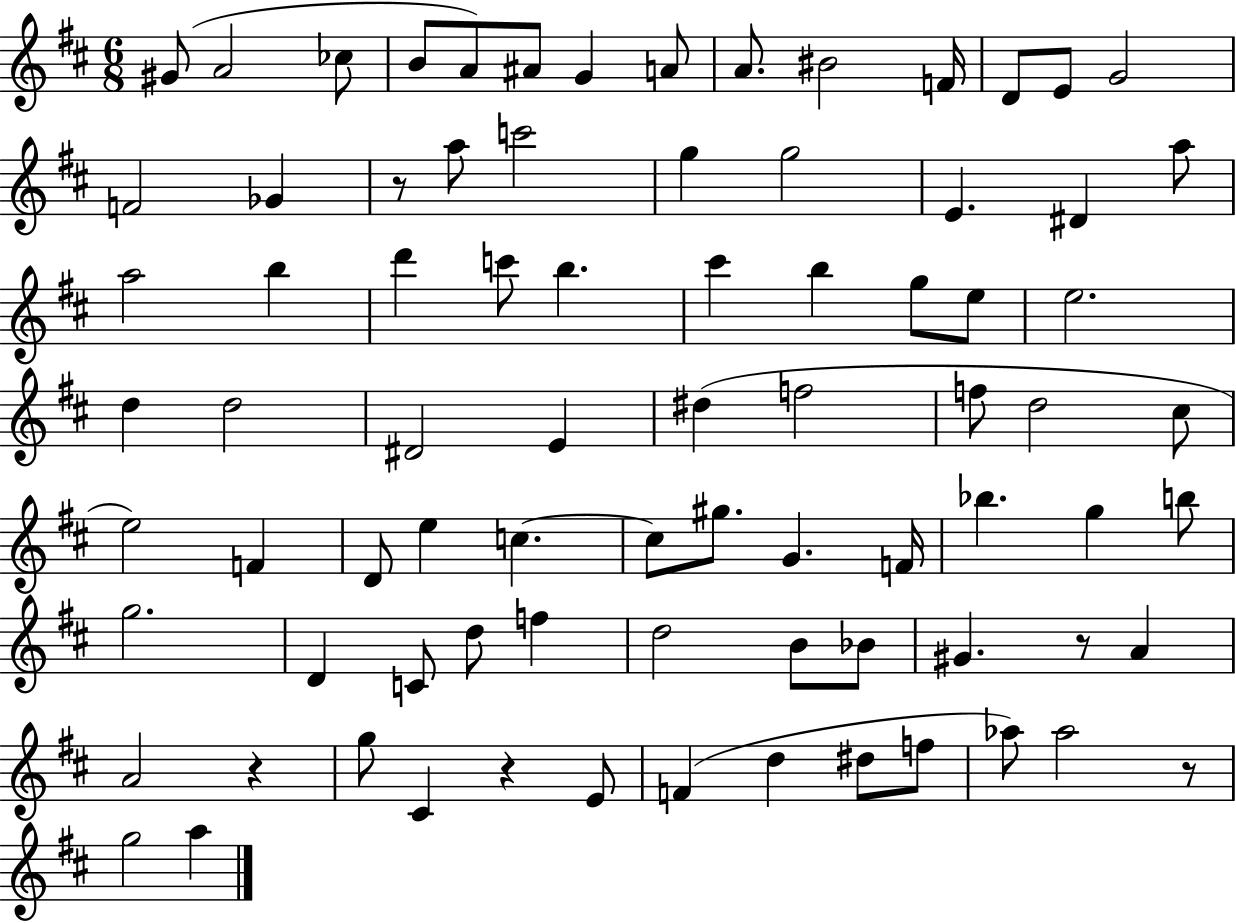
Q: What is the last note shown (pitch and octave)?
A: A5